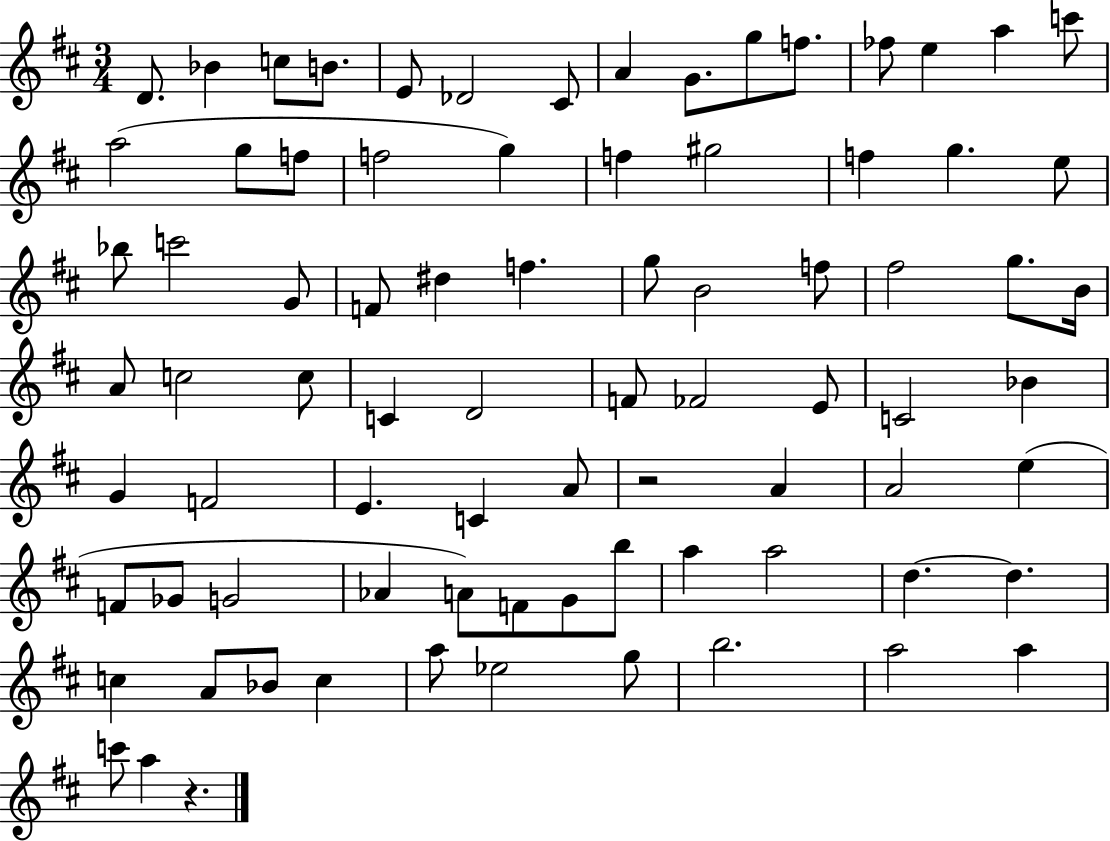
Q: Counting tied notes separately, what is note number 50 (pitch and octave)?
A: E4